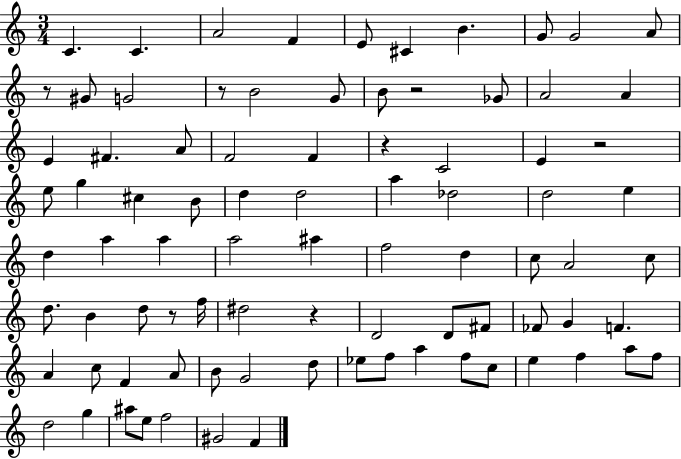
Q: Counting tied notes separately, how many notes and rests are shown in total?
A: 86